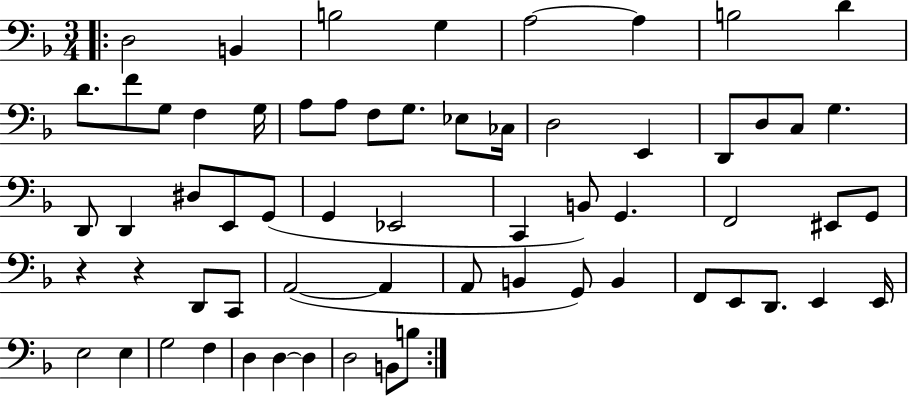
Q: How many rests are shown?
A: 2